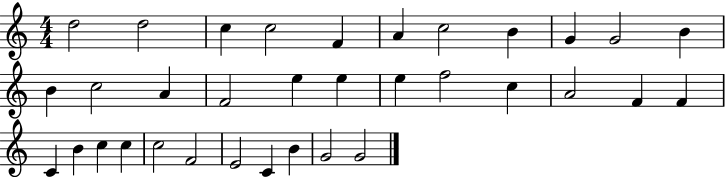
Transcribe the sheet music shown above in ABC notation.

X:1
T:
M:4/4
L:1/8
K:C
d4 d4 | c2 c4 F2 | A2 c4 B2 | G2 G4 B2 |
B2 c4 A2 | F4 e2 e2 | e2 f4 c2 | A4 F2 F2 |
C2 B2 c2 c2 | c4 F4 | E4 C2 B2 | G4 G4 |]